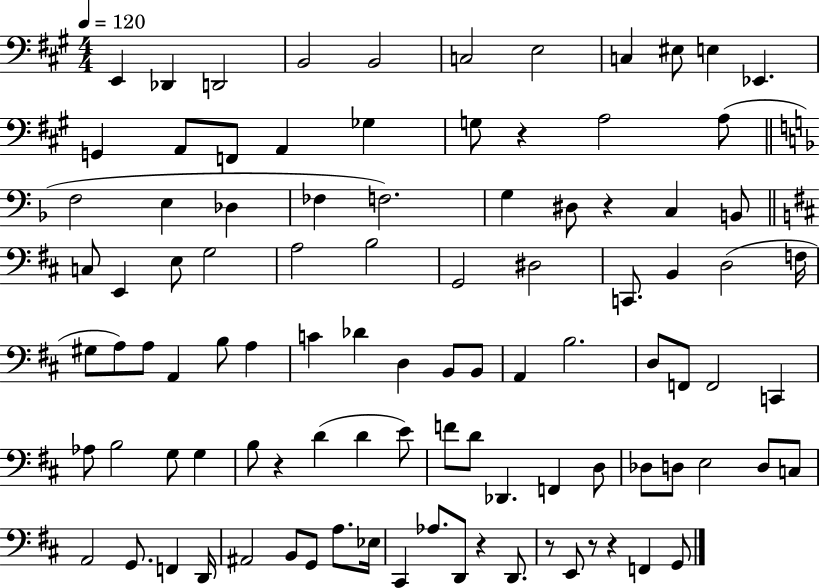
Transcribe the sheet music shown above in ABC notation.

X:1
T:
M:4/4
L:1/8
Q:1/4=120
K:A clef=bass
E,,2 _D,,2 =D,,4 | B,,4 B,,4 | =C,4 E,4 | =C,2 ^E, =E,2 _E,,3 |
=G,,2 A,, =F,, A,,2 _G,2 | =G, z2 A,4 (A, ||
K:Dm clef=bass
F,4 E,2 _D,2 | _F,2 =F,6) | G,2 ^D, z2 C,2 =B,, ||
K:D clef=bass
=C, E,,2 E, G,4 | A,4 B,4 | G,,4 ^D,4 | =C,,3/2 B,,2 (D,4 =F,/2 |
^G, A,) A, A,,2 B, A,2 | =C2 _D2 =D,2 B,, B,, | A,,2 B,6 | D, =F,, =F,,4 =C,,2 |
_A, B,4 G, G,2 | B, z2 (D2 D2 E) | =F D _D,,3 =F,,2 =D, | _D, =D, E,4 =D, =C, |
A,,4 G,,3/2 =F,,2 D,,/2 | ^A,,4 B,, G,, =A,3/2 _E,/2 | C,,2 _A,3/2 D,, z2 D,,3/2 | z E,, z z2 =F,,2 G,, |]